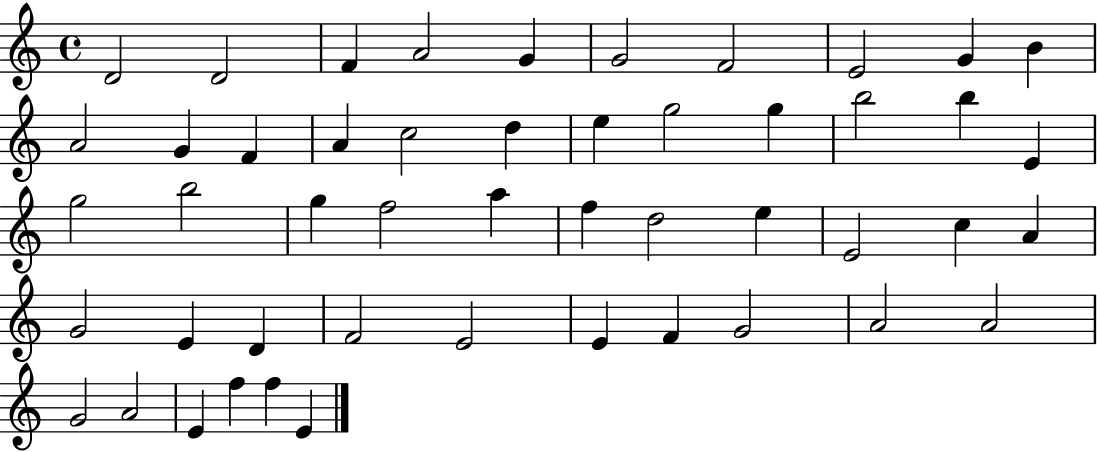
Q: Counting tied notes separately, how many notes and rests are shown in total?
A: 49